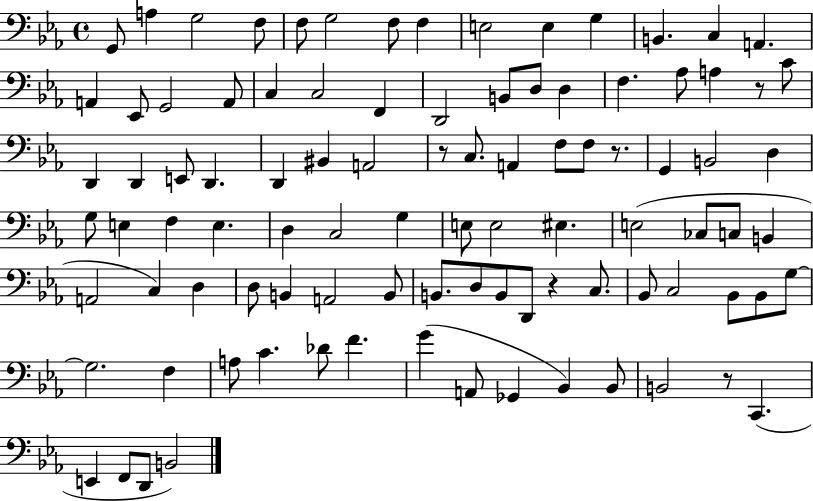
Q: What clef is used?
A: bass